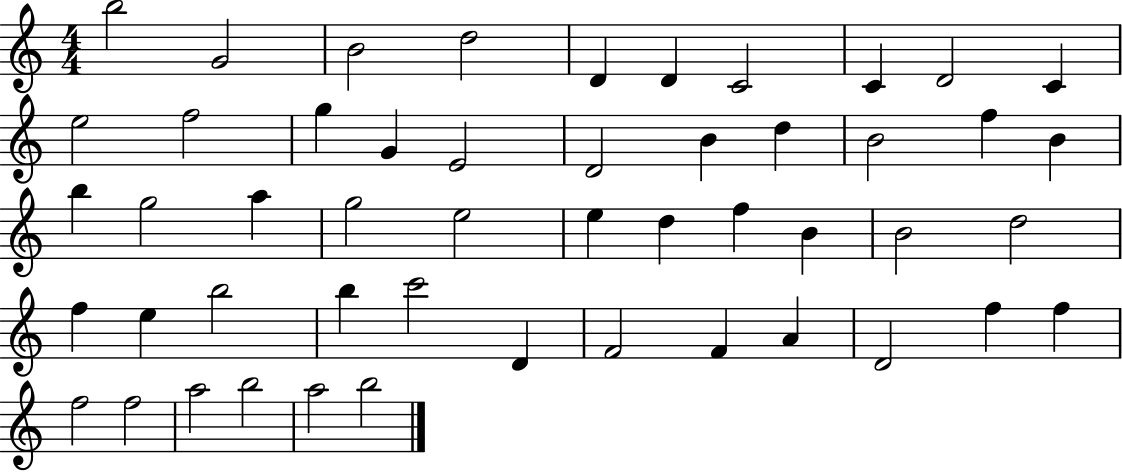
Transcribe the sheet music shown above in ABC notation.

X:1
T:
M:4/4
L:1/8
K:C
b4 G4 | B4 d4 | D2 D2 C4 | C2 D4 C2 |
e4 f4 | g2 G2 E4 | D4 B2 d2 | B4 f2 B2 |
b2 g4 a2 | g4 e4 | e2 d2 f2 B2 | B4 d4 |
f2 e2 b4 | b2 c'4 D2 | F4 F2 A2 | D4 f2 f2 |
f4 f4 | a4 b4 | a4 b4 |]